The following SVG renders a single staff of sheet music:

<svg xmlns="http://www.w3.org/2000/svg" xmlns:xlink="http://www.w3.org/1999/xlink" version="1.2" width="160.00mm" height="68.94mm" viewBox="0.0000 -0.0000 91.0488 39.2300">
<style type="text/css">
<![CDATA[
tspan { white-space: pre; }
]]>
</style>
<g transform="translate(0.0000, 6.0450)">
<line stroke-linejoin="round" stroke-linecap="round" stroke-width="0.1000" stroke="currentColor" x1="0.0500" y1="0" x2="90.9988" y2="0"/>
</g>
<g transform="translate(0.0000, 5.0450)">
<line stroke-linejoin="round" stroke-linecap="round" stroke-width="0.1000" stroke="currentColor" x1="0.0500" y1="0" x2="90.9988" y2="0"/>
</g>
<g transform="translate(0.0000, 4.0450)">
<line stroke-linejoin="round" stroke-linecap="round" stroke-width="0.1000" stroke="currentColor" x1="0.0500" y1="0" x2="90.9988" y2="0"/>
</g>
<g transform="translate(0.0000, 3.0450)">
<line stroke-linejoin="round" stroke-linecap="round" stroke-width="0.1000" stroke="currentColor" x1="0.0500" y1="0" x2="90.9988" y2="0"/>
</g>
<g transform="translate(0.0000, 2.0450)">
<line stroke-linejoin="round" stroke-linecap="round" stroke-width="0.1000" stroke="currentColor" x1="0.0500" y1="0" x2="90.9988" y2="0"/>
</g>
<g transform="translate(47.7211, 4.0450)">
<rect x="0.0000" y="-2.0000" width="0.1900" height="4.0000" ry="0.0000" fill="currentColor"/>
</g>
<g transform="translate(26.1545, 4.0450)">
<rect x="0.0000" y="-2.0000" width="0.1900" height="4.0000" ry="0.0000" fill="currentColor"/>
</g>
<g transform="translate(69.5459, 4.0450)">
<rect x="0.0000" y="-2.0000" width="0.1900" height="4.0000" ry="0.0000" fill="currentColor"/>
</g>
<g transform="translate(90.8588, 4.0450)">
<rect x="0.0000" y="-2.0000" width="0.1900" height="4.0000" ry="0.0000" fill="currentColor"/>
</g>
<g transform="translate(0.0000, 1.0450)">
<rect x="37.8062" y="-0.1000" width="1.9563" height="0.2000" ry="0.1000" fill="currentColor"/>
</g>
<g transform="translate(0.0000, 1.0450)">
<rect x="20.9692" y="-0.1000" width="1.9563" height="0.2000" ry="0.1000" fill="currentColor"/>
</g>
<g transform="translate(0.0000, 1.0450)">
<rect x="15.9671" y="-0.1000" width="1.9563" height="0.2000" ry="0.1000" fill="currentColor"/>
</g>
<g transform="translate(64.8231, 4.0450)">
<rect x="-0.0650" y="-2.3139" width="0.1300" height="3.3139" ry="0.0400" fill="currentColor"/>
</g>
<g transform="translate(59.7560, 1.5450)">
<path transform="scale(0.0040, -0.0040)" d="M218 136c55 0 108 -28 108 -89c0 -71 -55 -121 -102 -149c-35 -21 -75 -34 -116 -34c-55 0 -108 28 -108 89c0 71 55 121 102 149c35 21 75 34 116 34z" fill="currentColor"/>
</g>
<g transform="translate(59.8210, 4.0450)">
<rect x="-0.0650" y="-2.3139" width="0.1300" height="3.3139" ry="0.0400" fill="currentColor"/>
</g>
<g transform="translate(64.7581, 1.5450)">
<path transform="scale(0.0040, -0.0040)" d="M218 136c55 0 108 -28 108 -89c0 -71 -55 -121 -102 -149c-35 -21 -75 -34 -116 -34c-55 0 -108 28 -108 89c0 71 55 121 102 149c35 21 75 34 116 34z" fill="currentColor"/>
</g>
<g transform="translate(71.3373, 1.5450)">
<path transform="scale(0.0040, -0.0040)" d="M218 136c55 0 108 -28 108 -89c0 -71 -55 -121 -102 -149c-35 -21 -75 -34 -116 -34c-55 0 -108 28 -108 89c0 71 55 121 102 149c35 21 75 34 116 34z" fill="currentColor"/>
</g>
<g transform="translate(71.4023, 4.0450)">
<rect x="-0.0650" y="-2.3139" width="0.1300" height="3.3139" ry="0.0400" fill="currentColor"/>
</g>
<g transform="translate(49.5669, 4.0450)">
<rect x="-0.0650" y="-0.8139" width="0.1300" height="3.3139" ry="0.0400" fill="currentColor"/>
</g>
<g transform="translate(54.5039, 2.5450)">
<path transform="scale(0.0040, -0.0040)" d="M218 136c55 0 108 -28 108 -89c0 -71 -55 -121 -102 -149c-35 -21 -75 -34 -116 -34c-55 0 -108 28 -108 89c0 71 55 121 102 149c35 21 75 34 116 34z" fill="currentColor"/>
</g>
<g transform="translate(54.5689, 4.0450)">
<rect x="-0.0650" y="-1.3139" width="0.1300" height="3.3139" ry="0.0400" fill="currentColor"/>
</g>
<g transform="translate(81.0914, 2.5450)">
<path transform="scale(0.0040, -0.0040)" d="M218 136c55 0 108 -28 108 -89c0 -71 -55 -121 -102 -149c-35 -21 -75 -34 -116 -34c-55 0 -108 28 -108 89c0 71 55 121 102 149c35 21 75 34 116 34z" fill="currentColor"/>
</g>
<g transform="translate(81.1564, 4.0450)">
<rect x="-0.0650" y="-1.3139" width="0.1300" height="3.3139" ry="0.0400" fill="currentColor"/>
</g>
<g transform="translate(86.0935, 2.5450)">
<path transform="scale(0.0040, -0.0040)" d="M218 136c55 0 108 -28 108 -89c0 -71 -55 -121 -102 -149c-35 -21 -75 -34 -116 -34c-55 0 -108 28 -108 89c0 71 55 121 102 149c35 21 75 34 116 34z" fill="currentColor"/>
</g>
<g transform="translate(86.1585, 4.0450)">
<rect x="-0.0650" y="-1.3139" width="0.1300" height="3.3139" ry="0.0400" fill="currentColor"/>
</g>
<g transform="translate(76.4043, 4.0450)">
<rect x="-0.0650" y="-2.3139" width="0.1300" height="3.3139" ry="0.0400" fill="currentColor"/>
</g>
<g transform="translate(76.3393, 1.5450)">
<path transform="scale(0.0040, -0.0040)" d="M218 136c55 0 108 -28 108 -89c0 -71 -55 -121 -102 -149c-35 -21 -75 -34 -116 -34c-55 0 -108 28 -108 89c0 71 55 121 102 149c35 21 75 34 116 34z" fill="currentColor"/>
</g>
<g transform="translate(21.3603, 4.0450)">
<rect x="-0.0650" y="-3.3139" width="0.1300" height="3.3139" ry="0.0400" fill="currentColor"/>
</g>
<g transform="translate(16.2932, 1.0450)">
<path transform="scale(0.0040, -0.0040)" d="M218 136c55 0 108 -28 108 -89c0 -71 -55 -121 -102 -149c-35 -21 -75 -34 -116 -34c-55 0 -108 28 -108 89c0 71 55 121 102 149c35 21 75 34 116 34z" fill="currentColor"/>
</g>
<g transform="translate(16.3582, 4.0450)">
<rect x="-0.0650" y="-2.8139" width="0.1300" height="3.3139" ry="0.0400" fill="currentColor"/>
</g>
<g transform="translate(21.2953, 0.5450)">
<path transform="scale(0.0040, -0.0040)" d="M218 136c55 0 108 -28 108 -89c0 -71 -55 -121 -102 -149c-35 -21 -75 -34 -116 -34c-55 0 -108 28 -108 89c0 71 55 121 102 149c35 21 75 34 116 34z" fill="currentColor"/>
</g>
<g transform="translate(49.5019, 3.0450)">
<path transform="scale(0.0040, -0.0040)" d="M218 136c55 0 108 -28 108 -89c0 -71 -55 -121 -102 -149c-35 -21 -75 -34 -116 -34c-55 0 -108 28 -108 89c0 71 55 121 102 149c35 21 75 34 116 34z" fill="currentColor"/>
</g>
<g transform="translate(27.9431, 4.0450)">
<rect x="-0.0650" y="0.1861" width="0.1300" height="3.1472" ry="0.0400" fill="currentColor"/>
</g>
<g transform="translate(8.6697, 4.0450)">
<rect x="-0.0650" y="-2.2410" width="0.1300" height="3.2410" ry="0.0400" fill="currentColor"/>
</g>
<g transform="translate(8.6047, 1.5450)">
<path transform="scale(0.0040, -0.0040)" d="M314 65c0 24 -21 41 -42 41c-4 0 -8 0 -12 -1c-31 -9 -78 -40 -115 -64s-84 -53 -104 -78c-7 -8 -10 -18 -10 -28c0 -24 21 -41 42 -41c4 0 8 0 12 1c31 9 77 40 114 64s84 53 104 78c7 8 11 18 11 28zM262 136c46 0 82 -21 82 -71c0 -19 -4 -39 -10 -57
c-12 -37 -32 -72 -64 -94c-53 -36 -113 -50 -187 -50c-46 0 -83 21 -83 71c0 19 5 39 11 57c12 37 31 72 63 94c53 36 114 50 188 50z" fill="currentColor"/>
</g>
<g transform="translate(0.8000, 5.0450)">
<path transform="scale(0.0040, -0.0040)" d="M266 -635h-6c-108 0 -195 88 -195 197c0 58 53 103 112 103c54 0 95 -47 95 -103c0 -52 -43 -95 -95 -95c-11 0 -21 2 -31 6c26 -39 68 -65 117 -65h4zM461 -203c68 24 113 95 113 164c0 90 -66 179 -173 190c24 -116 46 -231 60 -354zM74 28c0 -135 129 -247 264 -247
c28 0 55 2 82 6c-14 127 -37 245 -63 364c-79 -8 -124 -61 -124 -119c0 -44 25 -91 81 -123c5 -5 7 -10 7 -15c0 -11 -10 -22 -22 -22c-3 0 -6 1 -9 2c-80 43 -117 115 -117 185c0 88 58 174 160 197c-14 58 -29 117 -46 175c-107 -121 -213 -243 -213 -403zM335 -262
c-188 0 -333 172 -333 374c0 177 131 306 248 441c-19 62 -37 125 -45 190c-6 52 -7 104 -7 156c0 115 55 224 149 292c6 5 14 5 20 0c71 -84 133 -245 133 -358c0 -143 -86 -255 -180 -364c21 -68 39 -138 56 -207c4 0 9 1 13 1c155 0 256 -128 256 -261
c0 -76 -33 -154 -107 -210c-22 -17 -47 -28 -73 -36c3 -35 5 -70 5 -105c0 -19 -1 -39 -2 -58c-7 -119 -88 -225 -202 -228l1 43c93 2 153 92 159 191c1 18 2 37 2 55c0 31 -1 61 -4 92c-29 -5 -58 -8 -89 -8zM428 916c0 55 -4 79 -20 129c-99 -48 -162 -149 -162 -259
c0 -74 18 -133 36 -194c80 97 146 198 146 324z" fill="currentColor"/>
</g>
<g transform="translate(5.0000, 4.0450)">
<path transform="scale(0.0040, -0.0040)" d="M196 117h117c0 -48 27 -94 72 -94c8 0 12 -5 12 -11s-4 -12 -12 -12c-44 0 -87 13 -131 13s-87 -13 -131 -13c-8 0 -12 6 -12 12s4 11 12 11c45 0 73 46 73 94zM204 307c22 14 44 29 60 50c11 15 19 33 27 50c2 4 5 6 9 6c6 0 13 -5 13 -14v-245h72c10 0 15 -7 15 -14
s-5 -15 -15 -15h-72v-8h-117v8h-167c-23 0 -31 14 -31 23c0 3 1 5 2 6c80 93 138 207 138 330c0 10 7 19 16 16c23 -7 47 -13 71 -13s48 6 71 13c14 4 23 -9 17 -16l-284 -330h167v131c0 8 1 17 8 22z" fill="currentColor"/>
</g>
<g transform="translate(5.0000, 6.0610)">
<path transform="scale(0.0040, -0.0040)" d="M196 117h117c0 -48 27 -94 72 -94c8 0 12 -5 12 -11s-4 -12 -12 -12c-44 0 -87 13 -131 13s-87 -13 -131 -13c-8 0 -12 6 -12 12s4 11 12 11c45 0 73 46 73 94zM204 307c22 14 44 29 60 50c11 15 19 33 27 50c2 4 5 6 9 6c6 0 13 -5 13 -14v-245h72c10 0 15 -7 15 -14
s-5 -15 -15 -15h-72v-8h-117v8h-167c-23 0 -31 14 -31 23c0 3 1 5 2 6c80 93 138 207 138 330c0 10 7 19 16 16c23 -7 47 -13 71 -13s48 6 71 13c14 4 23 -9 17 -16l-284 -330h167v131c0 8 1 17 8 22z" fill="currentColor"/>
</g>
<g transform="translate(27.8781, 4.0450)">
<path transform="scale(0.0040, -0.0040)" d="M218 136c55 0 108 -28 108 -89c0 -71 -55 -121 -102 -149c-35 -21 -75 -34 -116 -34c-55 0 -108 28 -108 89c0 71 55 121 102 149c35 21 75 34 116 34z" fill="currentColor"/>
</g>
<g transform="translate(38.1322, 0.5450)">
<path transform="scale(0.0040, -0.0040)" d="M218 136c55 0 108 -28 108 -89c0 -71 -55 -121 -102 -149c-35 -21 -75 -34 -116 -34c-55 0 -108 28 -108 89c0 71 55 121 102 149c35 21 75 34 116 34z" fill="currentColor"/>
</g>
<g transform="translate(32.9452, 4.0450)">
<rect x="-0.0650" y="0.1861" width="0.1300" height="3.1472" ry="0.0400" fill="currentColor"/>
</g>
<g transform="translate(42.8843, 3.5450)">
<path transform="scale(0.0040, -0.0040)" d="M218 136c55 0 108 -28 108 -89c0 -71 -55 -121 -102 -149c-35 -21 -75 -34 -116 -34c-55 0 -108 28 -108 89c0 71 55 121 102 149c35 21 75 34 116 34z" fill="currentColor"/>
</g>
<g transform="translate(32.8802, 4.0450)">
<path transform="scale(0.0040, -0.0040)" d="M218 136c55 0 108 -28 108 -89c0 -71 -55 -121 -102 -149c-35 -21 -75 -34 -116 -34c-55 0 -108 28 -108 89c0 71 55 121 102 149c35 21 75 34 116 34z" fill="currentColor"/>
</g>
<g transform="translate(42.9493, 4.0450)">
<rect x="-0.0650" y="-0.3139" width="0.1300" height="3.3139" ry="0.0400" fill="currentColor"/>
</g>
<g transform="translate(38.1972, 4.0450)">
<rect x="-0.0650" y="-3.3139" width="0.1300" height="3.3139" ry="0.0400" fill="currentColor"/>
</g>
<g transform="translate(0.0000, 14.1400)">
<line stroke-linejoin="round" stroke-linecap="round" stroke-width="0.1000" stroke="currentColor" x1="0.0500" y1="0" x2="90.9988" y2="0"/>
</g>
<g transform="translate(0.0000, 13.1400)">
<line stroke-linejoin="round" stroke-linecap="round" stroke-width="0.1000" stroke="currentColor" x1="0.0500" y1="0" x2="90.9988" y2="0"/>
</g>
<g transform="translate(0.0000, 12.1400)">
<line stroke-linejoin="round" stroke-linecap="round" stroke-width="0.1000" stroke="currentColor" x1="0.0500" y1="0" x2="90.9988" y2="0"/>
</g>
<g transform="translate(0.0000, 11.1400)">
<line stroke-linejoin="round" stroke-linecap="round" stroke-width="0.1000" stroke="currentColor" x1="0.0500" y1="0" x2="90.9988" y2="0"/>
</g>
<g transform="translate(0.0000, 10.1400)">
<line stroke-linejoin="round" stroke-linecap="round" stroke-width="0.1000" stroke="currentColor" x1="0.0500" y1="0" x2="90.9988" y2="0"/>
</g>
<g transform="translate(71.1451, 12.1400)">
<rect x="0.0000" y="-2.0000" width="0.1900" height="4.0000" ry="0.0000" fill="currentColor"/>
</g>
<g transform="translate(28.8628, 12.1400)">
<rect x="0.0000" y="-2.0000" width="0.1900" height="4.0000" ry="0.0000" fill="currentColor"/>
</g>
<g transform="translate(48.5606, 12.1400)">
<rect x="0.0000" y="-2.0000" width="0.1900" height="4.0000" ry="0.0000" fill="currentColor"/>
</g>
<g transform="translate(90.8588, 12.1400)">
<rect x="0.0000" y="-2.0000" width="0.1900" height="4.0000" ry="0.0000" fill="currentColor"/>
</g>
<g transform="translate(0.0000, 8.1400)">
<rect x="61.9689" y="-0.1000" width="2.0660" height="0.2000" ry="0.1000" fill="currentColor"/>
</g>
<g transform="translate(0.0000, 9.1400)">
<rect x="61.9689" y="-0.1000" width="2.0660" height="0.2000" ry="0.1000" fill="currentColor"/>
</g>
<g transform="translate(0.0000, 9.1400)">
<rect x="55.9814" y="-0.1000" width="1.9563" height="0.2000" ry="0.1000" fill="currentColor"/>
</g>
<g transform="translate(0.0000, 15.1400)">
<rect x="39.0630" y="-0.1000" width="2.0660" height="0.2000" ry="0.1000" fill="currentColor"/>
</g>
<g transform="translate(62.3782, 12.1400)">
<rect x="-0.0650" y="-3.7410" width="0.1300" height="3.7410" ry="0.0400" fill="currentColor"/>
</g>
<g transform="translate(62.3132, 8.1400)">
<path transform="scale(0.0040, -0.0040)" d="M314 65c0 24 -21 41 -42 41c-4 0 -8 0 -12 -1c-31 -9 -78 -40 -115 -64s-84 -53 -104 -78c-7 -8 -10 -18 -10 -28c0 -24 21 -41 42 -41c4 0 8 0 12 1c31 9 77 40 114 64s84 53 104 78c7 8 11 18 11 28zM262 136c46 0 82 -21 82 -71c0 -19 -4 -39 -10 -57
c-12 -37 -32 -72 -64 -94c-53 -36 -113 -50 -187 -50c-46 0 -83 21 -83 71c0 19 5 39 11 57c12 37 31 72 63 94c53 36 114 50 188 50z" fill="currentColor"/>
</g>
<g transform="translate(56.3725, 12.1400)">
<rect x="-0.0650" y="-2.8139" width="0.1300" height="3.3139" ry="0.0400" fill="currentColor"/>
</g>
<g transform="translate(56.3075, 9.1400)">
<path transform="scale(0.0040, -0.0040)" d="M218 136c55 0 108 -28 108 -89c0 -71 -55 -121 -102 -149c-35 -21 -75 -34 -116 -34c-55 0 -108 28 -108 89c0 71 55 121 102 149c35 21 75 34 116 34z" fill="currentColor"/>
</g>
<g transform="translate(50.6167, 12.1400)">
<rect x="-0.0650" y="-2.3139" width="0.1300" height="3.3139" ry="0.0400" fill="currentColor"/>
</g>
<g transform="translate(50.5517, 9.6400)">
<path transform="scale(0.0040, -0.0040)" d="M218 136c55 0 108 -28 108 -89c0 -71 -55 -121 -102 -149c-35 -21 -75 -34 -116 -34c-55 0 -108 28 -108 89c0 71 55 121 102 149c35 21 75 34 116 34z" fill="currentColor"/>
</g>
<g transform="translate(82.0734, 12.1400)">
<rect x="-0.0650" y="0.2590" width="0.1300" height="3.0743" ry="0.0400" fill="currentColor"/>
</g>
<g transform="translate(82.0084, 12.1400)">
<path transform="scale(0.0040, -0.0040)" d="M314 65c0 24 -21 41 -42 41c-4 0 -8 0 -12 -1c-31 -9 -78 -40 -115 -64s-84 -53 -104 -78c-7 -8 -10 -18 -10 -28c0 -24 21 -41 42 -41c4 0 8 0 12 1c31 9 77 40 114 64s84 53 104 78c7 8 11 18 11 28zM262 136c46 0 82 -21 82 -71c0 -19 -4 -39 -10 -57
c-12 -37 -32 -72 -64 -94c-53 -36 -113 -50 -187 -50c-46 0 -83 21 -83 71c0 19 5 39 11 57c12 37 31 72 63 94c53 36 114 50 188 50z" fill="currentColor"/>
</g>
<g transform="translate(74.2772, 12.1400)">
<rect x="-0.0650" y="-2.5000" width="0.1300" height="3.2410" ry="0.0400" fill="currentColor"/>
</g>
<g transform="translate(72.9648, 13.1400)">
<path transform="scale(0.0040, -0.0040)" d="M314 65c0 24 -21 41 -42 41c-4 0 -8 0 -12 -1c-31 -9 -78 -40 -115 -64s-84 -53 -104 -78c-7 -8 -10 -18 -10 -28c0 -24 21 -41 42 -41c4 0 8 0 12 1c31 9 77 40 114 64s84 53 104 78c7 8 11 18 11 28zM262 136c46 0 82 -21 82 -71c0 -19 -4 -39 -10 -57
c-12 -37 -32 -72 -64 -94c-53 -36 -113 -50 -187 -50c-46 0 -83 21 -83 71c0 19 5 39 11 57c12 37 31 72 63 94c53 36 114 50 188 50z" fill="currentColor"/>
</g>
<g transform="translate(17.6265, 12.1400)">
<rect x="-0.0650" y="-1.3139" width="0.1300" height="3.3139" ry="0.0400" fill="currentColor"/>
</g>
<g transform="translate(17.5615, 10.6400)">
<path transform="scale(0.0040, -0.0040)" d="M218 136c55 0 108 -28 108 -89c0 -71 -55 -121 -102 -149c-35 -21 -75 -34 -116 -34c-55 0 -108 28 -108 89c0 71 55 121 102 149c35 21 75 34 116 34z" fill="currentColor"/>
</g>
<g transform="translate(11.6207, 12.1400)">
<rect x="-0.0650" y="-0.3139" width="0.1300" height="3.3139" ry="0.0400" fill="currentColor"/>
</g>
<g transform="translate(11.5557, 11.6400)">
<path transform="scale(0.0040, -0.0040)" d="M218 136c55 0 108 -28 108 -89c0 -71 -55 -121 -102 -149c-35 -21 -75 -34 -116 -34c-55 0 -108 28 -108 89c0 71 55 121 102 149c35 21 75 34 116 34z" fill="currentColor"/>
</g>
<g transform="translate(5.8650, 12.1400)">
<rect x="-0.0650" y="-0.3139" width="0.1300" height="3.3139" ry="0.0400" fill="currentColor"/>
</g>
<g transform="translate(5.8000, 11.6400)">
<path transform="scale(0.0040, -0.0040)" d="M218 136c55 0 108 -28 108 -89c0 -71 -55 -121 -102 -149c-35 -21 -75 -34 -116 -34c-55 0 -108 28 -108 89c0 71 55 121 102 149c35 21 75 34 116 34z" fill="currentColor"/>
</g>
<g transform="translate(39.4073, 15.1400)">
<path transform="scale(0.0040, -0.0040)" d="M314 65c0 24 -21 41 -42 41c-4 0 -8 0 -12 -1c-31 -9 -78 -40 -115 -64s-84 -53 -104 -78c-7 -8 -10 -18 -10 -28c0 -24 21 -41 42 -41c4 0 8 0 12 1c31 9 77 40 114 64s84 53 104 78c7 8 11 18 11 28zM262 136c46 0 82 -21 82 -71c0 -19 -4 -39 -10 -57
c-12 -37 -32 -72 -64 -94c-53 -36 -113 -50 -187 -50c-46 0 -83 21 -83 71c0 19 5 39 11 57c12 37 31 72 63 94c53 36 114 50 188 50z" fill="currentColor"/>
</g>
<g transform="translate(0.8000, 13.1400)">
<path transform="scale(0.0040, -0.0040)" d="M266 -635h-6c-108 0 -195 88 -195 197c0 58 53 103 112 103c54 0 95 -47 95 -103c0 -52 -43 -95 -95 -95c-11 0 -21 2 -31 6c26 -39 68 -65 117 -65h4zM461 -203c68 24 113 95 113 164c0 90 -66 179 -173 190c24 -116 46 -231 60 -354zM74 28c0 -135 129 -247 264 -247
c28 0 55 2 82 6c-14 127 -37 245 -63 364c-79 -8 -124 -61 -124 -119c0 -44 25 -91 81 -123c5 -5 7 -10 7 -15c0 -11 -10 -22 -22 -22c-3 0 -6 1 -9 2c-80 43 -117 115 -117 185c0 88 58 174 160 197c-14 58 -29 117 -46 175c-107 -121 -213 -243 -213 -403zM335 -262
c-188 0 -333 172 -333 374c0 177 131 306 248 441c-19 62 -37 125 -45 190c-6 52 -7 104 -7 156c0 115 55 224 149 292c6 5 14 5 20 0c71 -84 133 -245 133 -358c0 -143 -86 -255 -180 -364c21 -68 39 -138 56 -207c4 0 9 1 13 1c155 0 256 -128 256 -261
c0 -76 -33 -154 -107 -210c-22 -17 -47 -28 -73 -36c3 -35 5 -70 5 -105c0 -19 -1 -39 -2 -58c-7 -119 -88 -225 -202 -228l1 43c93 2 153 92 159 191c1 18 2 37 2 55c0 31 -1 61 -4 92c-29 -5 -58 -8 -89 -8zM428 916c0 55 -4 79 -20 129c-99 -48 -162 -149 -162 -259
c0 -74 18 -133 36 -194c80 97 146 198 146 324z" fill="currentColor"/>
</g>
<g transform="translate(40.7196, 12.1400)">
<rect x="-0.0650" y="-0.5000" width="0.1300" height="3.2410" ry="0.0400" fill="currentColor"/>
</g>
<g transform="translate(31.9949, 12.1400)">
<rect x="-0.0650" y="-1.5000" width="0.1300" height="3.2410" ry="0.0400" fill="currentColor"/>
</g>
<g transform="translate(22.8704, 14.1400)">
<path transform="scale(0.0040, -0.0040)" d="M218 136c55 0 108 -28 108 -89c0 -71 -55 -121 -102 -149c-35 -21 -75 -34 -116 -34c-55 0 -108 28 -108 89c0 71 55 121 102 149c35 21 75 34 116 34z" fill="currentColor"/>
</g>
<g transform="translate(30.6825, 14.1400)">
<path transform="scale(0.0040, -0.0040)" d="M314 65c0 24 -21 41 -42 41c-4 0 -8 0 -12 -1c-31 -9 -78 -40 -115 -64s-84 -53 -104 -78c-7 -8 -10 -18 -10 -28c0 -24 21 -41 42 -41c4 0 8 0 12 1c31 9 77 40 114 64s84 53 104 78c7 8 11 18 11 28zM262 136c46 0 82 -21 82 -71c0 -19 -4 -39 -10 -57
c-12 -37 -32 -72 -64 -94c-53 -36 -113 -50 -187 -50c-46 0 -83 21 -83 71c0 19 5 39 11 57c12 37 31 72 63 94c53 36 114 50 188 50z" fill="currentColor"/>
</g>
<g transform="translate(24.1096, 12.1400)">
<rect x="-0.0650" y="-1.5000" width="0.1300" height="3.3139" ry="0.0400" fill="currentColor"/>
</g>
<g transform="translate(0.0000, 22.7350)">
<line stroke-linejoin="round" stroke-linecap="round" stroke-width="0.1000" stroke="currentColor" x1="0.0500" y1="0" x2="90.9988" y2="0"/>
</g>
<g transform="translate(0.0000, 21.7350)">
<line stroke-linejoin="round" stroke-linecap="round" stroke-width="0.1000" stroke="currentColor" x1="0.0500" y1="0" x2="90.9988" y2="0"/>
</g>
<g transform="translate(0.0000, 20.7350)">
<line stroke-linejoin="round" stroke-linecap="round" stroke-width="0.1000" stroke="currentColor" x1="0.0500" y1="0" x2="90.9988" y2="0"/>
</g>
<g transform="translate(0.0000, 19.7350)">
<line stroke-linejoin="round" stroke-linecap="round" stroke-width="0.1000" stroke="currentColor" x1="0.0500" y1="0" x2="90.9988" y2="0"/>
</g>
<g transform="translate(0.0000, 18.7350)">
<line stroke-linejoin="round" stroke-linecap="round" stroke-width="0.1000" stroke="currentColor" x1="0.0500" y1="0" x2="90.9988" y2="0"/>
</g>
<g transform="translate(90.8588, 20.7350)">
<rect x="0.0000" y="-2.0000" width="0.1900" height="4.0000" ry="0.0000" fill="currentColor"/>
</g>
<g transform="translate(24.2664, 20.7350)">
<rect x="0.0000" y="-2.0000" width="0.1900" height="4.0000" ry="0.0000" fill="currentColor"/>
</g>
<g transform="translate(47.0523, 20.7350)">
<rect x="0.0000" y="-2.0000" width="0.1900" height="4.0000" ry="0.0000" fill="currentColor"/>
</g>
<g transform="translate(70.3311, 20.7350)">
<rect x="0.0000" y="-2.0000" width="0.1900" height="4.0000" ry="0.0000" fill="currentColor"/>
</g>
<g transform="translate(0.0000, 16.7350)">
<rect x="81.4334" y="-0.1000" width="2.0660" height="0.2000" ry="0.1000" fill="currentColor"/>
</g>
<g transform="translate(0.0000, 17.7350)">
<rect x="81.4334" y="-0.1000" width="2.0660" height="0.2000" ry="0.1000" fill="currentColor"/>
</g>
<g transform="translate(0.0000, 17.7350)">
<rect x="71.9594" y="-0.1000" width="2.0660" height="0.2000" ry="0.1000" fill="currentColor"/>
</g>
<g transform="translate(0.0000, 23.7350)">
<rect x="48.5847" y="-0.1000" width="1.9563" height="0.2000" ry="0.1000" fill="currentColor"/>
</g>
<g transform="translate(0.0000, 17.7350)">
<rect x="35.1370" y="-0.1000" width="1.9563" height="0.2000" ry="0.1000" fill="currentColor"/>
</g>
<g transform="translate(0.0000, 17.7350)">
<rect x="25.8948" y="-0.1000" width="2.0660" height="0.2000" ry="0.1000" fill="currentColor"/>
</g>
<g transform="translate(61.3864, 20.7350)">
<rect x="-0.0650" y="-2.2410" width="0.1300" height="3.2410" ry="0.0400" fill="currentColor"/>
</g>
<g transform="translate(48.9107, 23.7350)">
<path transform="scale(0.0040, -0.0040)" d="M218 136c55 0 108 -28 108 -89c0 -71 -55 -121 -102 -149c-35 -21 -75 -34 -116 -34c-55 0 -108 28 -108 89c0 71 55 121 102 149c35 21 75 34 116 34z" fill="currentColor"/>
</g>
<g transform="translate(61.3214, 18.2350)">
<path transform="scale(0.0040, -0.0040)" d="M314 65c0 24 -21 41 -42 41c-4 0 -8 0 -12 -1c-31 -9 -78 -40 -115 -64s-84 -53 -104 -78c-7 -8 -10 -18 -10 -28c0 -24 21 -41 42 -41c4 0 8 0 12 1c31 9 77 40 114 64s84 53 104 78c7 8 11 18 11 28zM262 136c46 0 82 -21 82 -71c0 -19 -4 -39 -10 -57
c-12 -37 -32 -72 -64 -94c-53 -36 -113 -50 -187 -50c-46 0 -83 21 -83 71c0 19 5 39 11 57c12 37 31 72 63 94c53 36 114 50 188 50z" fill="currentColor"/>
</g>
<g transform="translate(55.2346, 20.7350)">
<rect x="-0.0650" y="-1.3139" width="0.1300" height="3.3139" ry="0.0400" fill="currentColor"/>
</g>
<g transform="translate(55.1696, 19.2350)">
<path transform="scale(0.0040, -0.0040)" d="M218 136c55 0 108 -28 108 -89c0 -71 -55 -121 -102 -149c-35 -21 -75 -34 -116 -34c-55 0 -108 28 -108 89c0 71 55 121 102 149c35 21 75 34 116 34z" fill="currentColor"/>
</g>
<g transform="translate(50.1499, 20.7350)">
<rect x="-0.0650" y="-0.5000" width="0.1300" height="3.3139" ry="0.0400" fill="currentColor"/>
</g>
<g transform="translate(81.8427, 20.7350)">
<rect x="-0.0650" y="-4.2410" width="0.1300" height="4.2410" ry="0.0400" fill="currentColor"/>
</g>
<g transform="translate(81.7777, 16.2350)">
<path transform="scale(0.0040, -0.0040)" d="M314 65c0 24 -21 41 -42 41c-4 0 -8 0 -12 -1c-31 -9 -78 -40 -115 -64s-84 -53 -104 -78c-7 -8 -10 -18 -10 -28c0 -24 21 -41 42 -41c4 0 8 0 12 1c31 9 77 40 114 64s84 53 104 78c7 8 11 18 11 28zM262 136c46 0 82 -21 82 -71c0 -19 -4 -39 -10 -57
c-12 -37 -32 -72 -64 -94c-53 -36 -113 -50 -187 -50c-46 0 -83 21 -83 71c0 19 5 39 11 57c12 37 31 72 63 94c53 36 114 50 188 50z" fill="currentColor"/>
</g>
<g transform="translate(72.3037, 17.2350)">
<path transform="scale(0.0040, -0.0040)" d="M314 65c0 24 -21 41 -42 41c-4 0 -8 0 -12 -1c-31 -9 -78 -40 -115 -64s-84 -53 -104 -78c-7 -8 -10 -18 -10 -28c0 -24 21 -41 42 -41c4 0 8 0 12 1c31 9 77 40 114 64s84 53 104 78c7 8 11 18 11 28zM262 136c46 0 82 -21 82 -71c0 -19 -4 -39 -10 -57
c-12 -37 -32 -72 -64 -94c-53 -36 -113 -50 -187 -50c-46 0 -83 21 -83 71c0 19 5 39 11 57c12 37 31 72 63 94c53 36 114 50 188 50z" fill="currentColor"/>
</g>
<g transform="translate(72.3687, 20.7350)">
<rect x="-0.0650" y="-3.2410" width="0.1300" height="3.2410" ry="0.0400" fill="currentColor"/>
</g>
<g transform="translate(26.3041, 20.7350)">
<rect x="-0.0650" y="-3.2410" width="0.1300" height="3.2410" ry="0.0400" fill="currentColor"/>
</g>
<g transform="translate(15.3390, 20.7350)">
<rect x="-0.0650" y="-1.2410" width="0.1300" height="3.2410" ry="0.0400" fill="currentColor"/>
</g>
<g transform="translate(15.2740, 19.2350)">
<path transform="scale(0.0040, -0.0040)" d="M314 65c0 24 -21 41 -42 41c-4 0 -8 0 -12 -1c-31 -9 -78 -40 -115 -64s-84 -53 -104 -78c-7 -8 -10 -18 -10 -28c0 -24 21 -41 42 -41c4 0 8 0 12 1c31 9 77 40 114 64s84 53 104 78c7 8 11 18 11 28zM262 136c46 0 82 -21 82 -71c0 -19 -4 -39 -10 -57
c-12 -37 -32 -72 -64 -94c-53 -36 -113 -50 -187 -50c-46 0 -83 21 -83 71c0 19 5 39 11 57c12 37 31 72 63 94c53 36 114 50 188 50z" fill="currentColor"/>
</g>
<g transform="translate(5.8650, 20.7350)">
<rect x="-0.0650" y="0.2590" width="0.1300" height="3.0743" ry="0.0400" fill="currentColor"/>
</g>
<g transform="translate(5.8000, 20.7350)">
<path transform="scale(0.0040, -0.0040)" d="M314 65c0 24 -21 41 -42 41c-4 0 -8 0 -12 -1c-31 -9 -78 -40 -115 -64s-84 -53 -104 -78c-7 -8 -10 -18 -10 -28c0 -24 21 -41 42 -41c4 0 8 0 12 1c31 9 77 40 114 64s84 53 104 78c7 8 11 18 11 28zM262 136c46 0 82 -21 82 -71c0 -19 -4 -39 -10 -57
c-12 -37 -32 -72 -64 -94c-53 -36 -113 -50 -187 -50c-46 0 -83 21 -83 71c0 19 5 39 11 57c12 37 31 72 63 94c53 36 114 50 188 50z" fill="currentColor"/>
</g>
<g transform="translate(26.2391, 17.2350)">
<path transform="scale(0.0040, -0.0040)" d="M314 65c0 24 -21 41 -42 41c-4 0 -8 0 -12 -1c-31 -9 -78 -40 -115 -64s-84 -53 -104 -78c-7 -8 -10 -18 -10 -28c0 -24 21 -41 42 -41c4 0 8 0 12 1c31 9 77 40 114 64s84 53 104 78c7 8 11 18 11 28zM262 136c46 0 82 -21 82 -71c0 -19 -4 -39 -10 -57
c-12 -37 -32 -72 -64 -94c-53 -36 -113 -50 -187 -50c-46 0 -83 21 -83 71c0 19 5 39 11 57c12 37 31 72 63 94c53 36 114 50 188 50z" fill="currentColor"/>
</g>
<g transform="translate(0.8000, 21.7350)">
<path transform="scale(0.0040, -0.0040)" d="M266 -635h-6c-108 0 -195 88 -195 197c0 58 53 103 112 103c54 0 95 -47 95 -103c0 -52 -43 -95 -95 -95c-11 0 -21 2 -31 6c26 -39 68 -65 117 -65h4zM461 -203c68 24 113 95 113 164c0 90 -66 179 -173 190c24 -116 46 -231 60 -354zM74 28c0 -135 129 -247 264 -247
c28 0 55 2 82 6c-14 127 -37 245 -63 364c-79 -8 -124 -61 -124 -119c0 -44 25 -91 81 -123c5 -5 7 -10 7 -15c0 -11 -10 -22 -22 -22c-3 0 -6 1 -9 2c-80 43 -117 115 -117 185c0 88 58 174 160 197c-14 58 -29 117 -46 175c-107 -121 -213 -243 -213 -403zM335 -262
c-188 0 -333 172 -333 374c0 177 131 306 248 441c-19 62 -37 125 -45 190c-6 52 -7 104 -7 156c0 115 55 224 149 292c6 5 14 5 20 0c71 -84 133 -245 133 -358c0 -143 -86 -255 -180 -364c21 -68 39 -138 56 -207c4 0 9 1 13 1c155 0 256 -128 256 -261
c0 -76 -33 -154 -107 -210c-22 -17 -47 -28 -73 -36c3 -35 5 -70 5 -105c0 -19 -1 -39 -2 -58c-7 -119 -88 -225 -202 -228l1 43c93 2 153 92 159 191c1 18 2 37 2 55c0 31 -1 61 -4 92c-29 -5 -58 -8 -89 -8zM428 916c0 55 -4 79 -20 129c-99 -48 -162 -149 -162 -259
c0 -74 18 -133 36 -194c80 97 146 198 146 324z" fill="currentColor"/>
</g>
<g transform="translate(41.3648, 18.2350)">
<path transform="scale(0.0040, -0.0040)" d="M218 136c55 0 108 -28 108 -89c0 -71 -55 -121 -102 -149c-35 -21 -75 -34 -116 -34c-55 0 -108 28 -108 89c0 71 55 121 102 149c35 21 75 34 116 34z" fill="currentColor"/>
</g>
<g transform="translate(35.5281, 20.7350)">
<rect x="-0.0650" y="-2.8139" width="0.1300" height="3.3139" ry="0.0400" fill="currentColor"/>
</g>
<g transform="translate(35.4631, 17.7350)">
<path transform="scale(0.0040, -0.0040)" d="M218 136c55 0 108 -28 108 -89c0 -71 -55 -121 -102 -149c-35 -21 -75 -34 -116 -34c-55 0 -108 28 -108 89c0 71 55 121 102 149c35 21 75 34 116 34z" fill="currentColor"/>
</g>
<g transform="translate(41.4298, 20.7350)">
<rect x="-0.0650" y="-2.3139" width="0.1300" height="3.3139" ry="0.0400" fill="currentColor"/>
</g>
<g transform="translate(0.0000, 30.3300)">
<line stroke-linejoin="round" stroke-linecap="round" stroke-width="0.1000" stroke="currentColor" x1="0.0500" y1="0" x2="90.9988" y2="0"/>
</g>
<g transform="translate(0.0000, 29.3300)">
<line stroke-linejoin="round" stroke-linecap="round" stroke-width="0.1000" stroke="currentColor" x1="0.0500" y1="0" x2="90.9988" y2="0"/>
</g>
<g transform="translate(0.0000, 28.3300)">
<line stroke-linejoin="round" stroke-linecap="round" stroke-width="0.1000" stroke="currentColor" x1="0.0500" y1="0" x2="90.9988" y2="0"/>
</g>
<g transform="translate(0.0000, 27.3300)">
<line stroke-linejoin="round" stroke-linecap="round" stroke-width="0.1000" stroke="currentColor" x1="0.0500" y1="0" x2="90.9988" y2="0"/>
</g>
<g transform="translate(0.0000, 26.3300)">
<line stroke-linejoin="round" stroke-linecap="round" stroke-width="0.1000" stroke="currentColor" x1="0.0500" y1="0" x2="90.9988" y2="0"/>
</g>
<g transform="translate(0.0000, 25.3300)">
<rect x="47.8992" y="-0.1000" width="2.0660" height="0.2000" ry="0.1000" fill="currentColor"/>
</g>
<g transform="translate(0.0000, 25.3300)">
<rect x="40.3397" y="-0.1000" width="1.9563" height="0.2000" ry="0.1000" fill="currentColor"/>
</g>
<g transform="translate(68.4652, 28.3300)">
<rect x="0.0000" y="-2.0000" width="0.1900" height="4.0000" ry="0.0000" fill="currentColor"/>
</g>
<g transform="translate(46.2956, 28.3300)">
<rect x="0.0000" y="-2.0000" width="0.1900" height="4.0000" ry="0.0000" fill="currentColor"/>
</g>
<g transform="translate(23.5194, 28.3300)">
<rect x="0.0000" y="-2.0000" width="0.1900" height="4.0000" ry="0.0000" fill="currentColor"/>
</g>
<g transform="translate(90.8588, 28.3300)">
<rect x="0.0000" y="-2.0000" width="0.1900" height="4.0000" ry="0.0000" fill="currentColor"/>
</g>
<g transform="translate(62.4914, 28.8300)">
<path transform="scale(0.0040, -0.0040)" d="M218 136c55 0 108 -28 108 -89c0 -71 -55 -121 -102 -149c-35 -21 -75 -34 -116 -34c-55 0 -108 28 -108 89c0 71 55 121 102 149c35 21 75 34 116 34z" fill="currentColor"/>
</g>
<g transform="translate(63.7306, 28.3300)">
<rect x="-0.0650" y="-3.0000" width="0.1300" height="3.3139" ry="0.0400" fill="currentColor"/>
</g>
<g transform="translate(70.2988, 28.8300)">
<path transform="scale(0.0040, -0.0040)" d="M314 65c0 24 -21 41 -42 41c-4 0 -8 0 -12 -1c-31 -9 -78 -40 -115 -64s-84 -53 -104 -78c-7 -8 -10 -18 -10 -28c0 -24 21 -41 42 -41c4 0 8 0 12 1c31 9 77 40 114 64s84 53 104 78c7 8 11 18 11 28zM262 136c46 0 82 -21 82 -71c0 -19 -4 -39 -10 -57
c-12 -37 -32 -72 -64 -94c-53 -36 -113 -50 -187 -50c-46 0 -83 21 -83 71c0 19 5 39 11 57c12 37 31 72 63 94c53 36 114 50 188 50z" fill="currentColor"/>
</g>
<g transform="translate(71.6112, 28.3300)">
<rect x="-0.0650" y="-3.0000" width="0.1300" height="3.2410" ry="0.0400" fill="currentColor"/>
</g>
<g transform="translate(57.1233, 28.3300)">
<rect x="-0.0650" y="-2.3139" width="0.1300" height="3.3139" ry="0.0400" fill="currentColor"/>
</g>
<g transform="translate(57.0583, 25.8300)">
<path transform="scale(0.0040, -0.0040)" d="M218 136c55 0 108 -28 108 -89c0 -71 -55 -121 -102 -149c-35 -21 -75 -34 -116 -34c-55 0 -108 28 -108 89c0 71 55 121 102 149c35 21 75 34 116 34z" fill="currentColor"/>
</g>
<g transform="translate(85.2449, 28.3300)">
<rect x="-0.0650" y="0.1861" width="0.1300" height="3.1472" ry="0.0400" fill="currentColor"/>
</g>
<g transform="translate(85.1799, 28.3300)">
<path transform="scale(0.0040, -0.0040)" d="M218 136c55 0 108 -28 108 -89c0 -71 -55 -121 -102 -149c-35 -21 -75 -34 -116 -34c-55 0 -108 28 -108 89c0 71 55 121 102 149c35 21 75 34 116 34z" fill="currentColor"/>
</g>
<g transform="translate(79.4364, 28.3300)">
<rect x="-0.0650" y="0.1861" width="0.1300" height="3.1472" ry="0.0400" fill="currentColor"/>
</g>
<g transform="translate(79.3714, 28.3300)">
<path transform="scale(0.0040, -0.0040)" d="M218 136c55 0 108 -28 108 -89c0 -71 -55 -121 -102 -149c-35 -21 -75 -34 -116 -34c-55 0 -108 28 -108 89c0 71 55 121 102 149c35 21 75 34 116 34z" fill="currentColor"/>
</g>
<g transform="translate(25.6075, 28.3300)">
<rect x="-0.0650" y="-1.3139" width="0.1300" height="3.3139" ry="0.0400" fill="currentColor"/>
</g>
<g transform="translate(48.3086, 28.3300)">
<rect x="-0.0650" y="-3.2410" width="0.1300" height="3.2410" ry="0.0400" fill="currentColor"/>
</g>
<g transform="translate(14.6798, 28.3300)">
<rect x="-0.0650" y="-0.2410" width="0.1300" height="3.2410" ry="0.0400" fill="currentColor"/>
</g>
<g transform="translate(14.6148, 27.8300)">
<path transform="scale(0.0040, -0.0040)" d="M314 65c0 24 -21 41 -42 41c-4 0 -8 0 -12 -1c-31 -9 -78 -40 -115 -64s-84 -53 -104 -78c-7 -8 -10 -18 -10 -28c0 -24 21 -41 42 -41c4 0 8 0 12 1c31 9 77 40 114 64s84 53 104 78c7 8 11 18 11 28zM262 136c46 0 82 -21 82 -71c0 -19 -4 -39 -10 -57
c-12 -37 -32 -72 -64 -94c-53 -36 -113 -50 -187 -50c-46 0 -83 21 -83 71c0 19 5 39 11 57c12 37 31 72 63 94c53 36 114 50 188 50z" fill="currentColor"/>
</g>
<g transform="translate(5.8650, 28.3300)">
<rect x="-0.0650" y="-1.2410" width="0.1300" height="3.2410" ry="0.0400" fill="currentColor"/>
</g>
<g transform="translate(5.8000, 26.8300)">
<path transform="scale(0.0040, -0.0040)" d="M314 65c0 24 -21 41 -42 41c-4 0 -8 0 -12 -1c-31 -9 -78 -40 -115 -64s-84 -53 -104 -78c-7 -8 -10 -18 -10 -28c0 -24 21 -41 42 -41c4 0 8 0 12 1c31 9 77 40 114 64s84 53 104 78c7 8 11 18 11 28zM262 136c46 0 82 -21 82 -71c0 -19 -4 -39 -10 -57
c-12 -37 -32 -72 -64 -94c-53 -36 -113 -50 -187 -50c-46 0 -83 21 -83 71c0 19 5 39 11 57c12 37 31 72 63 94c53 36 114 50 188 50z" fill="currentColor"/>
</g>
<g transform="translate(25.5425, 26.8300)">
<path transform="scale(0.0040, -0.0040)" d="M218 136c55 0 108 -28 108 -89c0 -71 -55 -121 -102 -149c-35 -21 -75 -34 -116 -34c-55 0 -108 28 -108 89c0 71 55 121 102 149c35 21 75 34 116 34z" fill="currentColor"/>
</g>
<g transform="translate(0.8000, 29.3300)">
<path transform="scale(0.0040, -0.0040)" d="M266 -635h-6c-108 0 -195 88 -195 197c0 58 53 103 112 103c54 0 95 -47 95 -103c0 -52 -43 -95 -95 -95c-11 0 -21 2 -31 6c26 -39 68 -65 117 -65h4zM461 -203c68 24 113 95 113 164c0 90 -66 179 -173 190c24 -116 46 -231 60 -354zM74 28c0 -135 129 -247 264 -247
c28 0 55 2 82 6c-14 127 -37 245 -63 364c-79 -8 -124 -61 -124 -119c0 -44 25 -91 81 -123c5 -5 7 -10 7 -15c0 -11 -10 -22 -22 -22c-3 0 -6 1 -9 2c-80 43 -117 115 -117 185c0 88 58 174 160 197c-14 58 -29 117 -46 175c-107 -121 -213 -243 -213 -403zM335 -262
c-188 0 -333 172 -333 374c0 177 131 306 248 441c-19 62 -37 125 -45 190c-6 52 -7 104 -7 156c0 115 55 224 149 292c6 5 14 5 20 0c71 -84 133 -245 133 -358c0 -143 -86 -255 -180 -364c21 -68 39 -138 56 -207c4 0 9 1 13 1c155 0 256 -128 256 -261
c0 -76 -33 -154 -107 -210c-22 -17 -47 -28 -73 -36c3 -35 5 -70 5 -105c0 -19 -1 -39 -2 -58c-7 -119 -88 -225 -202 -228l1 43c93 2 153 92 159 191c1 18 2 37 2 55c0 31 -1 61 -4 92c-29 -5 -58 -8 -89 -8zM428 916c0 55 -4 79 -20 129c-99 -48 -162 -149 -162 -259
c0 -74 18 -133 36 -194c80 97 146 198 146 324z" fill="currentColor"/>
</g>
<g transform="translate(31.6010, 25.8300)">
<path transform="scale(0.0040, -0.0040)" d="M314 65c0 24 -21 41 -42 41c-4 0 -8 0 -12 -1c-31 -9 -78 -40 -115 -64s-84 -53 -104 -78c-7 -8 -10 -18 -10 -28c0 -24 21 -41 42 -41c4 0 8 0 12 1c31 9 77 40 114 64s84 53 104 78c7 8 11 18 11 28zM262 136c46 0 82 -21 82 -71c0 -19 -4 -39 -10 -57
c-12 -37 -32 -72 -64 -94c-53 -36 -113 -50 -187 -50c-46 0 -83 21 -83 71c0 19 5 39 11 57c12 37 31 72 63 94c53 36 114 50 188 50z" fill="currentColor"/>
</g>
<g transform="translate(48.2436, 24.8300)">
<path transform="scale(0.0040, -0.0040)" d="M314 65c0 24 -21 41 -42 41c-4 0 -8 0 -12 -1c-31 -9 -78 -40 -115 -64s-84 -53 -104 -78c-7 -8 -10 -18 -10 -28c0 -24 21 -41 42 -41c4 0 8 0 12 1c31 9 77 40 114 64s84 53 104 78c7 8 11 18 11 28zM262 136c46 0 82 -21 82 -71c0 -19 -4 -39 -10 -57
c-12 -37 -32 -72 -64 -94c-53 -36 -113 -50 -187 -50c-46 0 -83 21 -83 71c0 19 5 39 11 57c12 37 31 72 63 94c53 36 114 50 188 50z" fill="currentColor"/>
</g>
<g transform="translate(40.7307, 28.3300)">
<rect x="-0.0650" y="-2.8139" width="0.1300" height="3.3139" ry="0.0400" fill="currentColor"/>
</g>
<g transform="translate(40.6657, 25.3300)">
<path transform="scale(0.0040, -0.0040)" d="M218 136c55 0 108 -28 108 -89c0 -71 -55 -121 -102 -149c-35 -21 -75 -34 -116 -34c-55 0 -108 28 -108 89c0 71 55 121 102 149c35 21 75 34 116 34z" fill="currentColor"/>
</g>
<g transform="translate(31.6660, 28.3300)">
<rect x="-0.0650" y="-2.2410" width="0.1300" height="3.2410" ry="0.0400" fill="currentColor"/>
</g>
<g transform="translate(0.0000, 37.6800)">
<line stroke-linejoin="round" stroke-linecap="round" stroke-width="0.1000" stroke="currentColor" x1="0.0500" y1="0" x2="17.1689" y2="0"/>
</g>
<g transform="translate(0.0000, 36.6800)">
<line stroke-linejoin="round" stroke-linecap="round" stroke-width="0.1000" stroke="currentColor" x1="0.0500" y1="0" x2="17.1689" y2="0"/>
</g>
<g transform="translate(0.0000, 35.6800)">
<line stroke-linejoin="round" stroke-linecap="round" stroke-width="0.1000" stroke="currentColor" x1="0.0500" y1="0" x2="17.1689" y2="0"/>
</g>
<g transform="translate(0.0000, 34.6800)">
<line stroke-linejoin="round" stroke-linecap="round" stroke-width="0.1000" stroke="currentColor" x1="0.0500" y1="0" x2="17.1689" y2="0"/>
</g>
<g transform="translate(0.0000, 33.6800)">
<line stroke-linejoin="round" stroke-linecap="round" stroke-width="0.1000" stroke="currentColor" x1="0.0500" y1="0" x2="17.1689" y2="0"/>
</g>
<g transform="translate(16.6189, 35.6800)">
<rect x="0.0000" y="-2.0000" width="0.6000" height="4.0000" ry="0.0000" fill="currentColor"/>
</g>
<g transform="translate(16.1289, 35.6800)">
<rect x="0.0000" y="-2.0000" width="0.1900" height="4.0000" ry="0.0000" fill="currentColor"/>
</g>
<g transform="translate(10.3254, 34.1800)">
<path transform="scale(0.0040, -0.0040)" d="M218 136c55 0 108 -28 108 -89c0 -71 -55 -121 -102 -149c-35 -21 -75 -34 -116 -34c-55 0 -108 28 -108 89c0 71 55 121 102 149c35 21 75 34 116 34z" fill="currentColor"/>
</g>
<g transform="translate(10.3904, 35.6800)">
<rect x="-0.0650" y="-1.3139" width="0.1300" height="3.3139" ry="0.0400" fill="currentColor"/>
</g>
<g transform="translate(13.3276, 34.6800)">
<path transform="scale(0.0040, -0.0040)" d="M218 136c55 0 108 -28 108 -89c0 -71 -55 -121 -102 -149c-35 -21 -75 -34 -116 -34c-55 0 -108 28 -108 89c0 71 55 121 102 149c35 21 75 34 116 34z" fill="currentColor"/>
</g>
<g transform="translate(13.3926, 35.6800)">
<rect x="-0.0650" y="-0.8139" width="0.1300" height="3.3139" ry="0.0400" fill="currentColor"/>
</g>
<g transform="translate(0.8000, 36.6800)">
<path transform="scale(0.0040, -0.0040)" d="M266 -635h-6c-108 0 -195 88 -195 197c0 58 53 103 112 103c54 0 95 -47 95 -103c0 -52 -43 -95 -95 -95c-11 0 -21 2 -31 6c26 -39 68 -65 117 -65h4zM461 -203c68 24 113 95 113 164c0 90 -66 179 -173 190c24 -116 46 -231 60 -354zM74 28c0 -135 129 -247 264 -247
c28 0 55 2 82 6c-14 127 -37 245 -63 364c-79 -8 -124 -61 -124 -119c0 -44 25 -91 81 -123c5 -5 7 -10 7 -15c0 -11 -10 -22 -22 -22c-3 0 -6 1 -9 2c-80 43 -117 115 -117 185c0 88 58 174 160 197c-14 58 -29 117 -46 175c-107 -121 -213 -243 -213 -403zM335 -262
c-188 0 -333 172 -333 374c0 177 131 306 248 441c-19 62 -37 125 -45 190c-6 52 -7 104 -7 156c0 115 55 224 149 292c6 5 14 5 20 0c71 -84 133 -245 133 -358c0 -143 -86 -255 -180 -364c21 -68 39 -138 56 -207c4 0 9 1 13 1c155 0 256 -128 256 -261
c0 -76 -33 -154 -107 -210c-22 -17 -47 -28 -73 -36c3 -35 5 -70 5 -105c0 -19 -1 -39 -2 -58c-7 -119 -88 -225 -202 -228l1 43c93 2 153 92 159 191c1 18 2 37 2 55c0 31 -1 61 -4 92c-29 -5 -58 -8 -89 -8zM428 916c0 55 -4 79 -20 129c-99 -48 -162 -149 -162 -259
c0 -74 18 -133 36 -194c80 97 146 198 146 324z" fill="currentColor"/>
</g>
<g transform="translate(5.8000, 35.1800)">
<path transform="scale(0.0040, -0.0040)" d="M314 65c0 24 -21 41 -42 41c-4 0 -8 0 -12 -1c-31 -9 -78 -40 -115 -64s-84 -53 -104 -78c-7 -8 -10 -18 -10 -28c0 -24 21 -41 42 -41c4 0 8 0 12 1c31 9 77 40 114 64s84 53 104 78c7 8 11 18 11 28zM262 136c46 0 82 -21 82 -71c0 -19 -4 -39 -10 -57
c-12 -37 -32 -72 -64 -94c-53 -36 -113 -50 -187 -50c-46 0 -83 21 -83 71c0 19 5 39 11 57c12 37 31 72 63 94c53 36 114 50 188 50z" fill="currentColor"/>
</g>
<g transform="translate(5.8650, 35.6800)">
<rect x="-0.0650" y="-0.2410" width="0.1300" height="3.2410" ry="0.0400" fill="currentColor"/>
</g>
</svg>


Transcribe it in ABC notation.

X:1
T:
M:4/4
L:1/8
K:C
g4 a2 b2 | B2 B2 b2 c2 | d2 e2 g2 g2 | g2 g2 e2 e2 |
c2 c2 e2 E2 | E4 C4 | g2 a2 c'4 | G4 B4 |
B4 e4 | b4 a2 g2 | C2 e2 g4 | b4 d'4 |
e4 c4 | e2 g4 a2 | b4 g2 A2 | A4 B2 B2 |
c4 e2 d2 |]